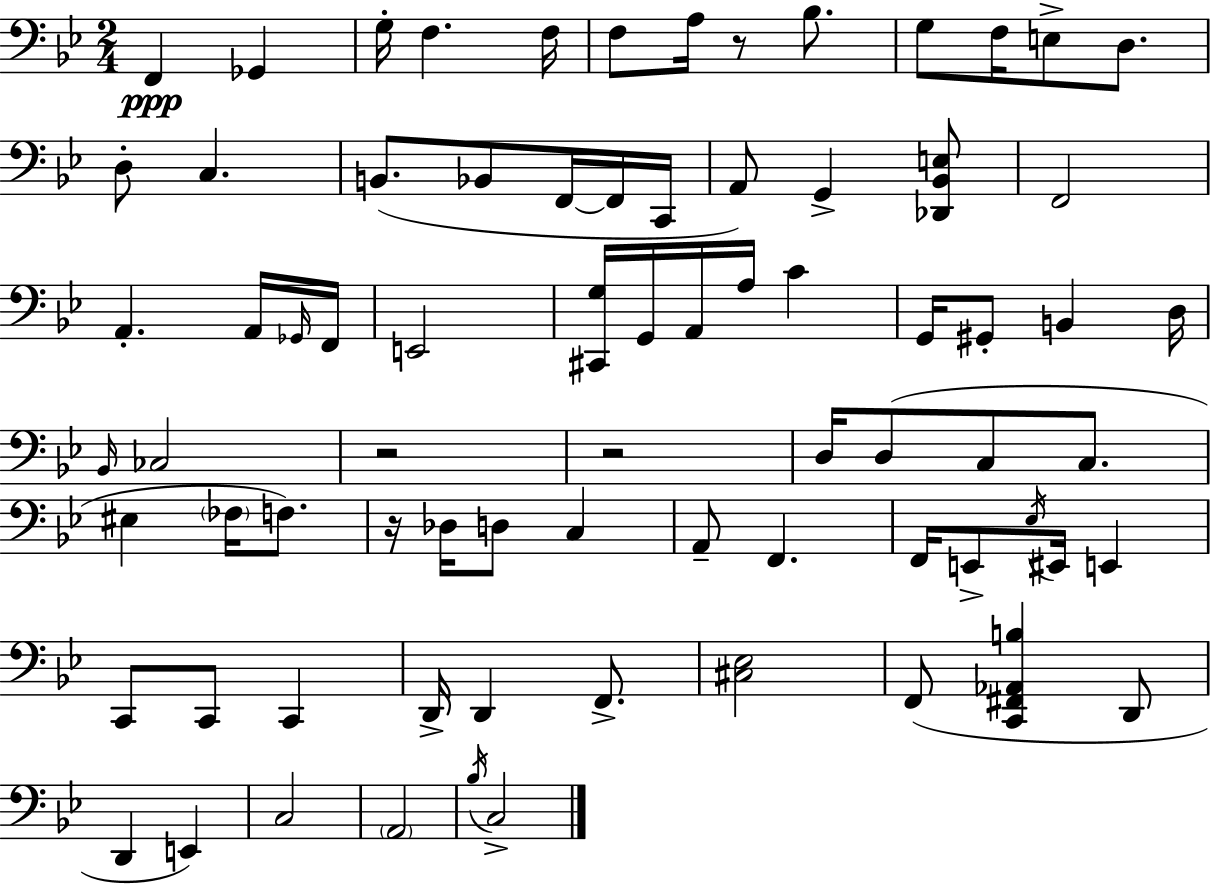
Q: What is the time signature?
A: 2/4